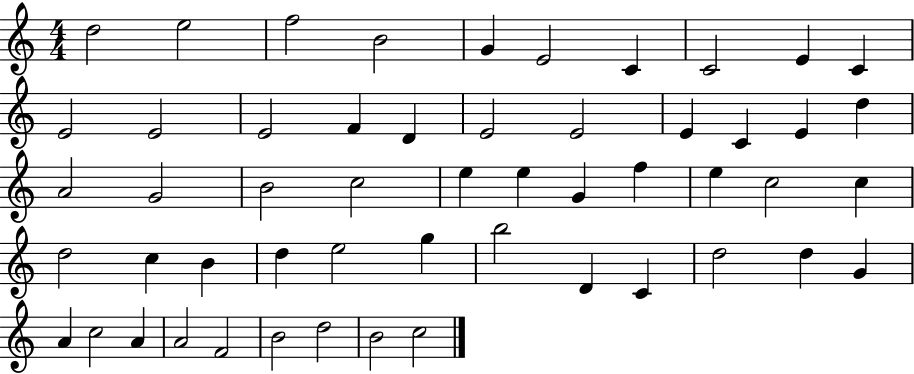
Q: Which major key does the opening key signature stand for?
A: C major